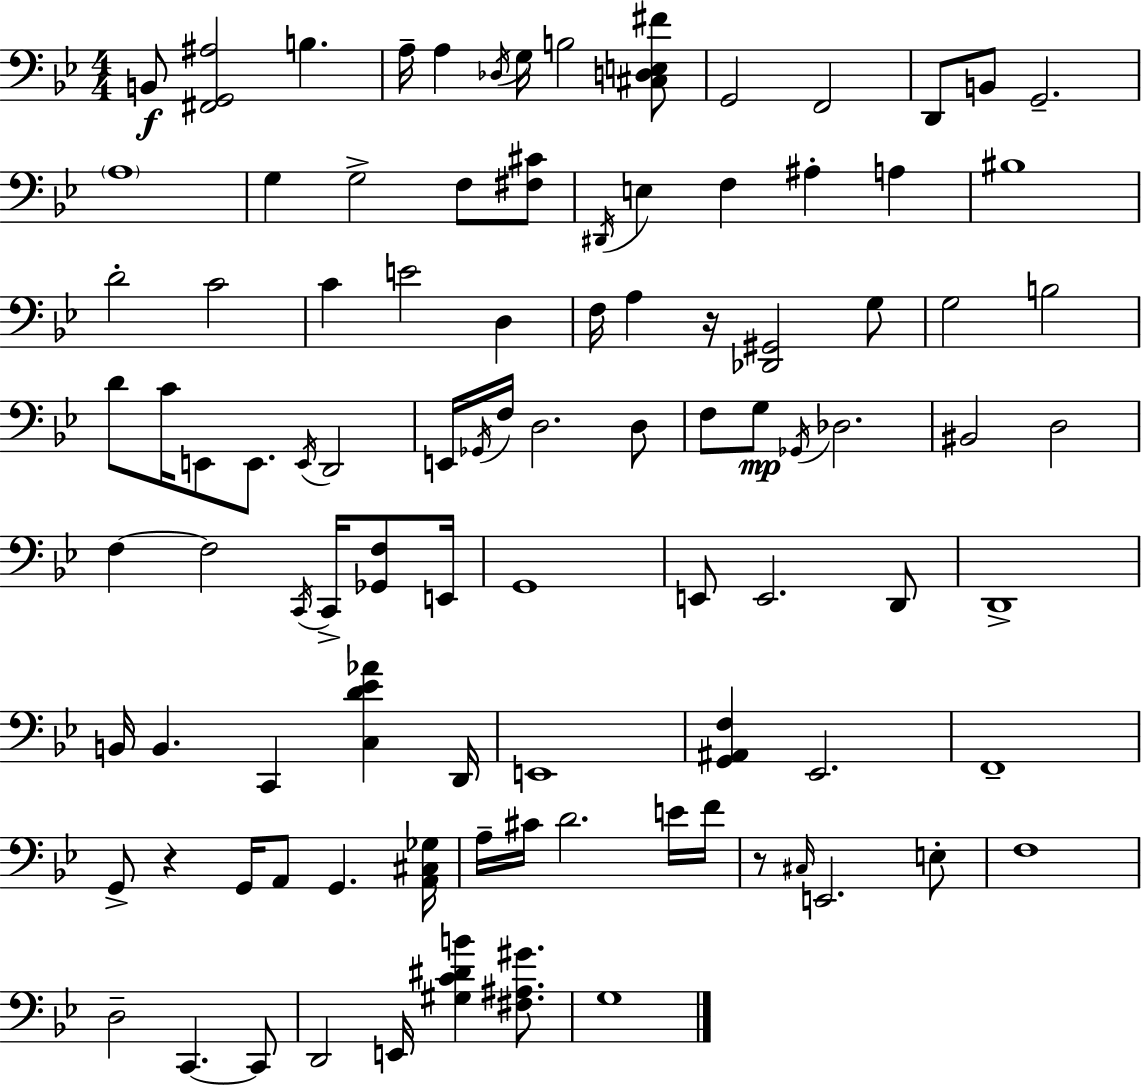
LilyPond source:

{
  \clef bass
  \numericTimeSignature
  \time 4/4
  \key bes \major
  b,8\f <fis, g, ais>2 b4. | a16-- a4 \acciaccatura { des16 } g16 b2 <cis d e fis'>8 | g,2 f,2 | d,8 b,8 g,2.-- | \break \parenthesize a1 | g4 g2-> f8 <fis cis'>8 | \acciaccatura { dis,16 } e4 f4 ais4-. a4 | bis1 | \break d'2-. c'2 | c'4 e'2 d4 | f16 a4 r16 <des, gis,>2 g8 | g2 b2 | \break d'8 c'16 e,8 e,8. \acciaccatura { e,16 } d,2 | e,16 \acciaccatura { ges,16 } f16 d2. d8 | f8 g8\mp \acciaccatura { ges,16 } des2. | bis,2 d2 | \break f4~ f2 \acciaccatura { c,16 } c,16-> <ges, f>8 e,16 | g,1 | e,8 e,2. d,8 | d,1-> | \break b,16 b,4. c,4 <c d' ees' aes'>4 d,16 | e,1 | <g, ais, f>4 ees,2. | f,1-- | \break g,8-> r4 g,16 a,8 g,4. <a, cis ges>16 | a16-- cis'16 d'2. e'16 f'16 | r8 \grace { cis16 } e,2. e8-. | f1 | \break d2-- c,4.~ c,8 | d,2 e,16 <gis c' dis' b'>4 <fis ais gis'>8. | g1 | \bar "|."
}